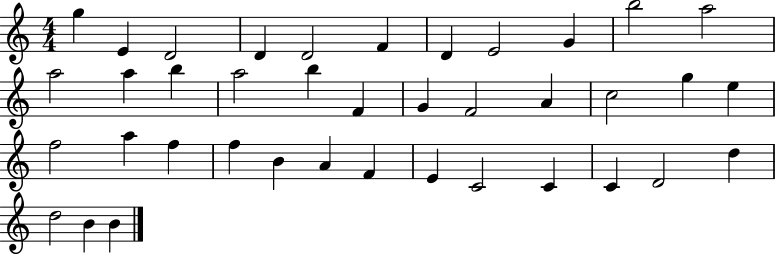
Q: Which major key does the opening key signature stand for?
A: C major